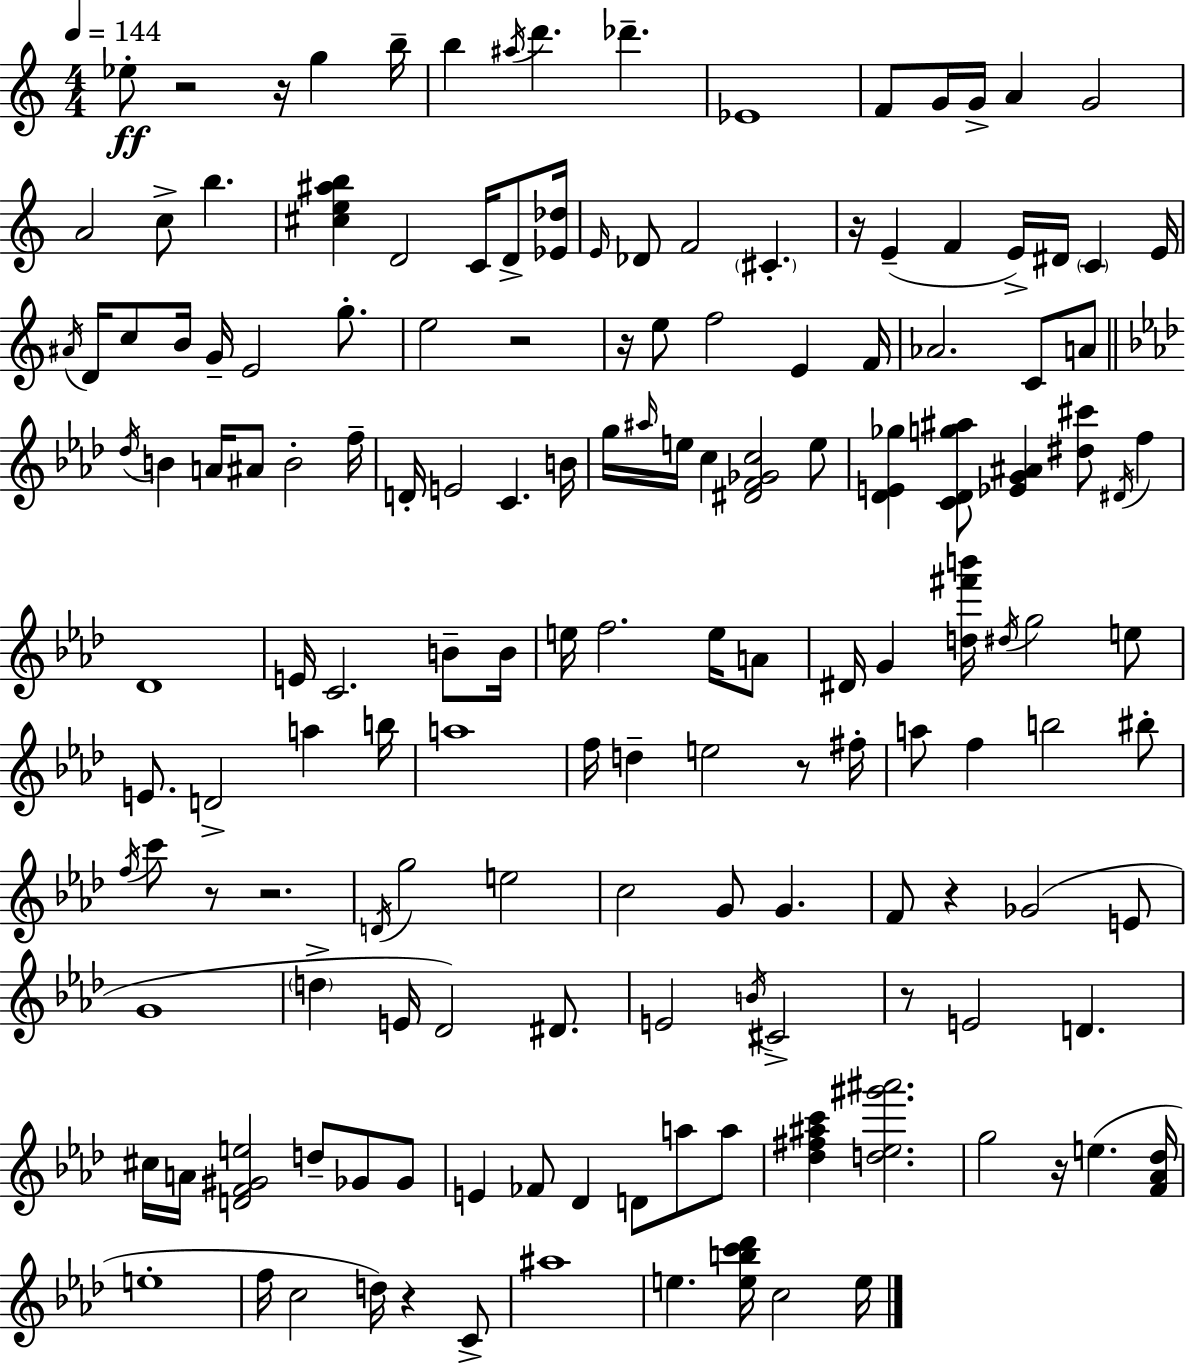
{
  \clef treble
  \numericTimeSignature
  \time 4/4
  \key a \minor
  \tempo 4 = 144
  ees''8-.\ff r2 r16 g''4 b''16-- | b''4 \acciaccatura { ais''16 } d'''4. des'''4.-- | ees'1 | f'8 g'16 g'16-> a'4 g'2 | \break a'2 c''8-> b''4. | <cis'' e'' ais'' b''>4 d'2 c'16 d'8-> <ees' des''>16 | \grace { e'16 } des'8 f'2 \parenthesize cis'4.-. | r16 e'4--( f'4 e'16->) dis'16 \parenthesize c'4 e'16 | \break \acciaccatura { ais'16 } d'16 c''8 b'16 g'16-- e'2 g''8.-. | e''2 r2 | r16 e''8 f''2 e'4 f'16 | aes'2. c'8 a'8 | \break \bar "||" \break \key aes \major \acciaccatura { des''16 } b'4 a'16 ais'8 b'2-. f''16-- | d'16-. e'2 c'4. b'16 | g''16 \grace { ais''16 } e''16 c''4 <dis' f' ges' c''>2 e''8 | <des' e' ges''>4 <c' des' g'' ais''>8 <ees' g' ais'>4 <dis'' cis'''>8 \acciaccatura { dis'16 } f''4 | \break des'1 | e'16 c'2. b'8-- b'16 | e''16 f''2. e''16 a'8 | dis'16 g'4 <d'' fis''' b'''>16 \acciaccatura { dis''16 } g''2 e''8 | \break e'8. d'2-> a''4 b''16 | a''1 | f''16 d''4-- e''2 r8 fis''16-. | a''8 f''4 b''2 bis''8-. | \break \acciaccatura { f''16 } c'''8 r8 r2. | \acciaccatura { d'16 } g''2 e''2 | c''2 g'8 g'4. | f'8 r4 ges'2( e'8 | \break g'1 | \parenthesize d''4-> e'16 des'2) dis'8. | e'2 \acciaccatura { b'16 } cis'2-> | r8 e'2 d'4. | \break cis''16 a'16 <d' f' gis' e''>2 d''8-- ges'8 ges'8 | e'4 fes'8 des'4 d'8 a''8 a''8 | <des'' fis'' ais'' c'''>4 <d'' ees'' gis''' ais'''>2. | g''2 r16 e''4.( <f' aes' des''>16 | \break e''1-. | f''16 c''2 d''16) r4 c'8-> | ais''1 | e''4. <e'' b'' c''' des'''>16 c''2 e''16 | \break \bar "|."
}